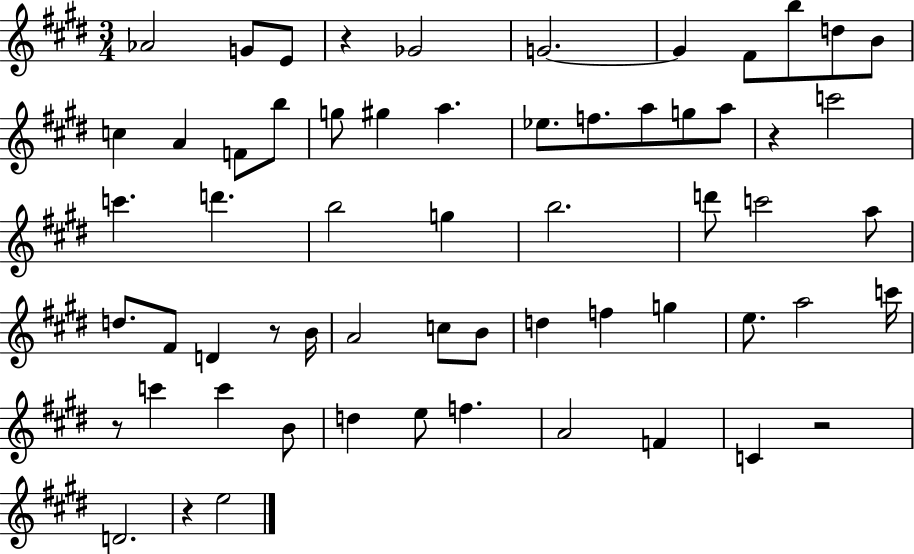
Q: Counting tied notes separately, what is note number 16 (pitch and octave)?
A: G#5